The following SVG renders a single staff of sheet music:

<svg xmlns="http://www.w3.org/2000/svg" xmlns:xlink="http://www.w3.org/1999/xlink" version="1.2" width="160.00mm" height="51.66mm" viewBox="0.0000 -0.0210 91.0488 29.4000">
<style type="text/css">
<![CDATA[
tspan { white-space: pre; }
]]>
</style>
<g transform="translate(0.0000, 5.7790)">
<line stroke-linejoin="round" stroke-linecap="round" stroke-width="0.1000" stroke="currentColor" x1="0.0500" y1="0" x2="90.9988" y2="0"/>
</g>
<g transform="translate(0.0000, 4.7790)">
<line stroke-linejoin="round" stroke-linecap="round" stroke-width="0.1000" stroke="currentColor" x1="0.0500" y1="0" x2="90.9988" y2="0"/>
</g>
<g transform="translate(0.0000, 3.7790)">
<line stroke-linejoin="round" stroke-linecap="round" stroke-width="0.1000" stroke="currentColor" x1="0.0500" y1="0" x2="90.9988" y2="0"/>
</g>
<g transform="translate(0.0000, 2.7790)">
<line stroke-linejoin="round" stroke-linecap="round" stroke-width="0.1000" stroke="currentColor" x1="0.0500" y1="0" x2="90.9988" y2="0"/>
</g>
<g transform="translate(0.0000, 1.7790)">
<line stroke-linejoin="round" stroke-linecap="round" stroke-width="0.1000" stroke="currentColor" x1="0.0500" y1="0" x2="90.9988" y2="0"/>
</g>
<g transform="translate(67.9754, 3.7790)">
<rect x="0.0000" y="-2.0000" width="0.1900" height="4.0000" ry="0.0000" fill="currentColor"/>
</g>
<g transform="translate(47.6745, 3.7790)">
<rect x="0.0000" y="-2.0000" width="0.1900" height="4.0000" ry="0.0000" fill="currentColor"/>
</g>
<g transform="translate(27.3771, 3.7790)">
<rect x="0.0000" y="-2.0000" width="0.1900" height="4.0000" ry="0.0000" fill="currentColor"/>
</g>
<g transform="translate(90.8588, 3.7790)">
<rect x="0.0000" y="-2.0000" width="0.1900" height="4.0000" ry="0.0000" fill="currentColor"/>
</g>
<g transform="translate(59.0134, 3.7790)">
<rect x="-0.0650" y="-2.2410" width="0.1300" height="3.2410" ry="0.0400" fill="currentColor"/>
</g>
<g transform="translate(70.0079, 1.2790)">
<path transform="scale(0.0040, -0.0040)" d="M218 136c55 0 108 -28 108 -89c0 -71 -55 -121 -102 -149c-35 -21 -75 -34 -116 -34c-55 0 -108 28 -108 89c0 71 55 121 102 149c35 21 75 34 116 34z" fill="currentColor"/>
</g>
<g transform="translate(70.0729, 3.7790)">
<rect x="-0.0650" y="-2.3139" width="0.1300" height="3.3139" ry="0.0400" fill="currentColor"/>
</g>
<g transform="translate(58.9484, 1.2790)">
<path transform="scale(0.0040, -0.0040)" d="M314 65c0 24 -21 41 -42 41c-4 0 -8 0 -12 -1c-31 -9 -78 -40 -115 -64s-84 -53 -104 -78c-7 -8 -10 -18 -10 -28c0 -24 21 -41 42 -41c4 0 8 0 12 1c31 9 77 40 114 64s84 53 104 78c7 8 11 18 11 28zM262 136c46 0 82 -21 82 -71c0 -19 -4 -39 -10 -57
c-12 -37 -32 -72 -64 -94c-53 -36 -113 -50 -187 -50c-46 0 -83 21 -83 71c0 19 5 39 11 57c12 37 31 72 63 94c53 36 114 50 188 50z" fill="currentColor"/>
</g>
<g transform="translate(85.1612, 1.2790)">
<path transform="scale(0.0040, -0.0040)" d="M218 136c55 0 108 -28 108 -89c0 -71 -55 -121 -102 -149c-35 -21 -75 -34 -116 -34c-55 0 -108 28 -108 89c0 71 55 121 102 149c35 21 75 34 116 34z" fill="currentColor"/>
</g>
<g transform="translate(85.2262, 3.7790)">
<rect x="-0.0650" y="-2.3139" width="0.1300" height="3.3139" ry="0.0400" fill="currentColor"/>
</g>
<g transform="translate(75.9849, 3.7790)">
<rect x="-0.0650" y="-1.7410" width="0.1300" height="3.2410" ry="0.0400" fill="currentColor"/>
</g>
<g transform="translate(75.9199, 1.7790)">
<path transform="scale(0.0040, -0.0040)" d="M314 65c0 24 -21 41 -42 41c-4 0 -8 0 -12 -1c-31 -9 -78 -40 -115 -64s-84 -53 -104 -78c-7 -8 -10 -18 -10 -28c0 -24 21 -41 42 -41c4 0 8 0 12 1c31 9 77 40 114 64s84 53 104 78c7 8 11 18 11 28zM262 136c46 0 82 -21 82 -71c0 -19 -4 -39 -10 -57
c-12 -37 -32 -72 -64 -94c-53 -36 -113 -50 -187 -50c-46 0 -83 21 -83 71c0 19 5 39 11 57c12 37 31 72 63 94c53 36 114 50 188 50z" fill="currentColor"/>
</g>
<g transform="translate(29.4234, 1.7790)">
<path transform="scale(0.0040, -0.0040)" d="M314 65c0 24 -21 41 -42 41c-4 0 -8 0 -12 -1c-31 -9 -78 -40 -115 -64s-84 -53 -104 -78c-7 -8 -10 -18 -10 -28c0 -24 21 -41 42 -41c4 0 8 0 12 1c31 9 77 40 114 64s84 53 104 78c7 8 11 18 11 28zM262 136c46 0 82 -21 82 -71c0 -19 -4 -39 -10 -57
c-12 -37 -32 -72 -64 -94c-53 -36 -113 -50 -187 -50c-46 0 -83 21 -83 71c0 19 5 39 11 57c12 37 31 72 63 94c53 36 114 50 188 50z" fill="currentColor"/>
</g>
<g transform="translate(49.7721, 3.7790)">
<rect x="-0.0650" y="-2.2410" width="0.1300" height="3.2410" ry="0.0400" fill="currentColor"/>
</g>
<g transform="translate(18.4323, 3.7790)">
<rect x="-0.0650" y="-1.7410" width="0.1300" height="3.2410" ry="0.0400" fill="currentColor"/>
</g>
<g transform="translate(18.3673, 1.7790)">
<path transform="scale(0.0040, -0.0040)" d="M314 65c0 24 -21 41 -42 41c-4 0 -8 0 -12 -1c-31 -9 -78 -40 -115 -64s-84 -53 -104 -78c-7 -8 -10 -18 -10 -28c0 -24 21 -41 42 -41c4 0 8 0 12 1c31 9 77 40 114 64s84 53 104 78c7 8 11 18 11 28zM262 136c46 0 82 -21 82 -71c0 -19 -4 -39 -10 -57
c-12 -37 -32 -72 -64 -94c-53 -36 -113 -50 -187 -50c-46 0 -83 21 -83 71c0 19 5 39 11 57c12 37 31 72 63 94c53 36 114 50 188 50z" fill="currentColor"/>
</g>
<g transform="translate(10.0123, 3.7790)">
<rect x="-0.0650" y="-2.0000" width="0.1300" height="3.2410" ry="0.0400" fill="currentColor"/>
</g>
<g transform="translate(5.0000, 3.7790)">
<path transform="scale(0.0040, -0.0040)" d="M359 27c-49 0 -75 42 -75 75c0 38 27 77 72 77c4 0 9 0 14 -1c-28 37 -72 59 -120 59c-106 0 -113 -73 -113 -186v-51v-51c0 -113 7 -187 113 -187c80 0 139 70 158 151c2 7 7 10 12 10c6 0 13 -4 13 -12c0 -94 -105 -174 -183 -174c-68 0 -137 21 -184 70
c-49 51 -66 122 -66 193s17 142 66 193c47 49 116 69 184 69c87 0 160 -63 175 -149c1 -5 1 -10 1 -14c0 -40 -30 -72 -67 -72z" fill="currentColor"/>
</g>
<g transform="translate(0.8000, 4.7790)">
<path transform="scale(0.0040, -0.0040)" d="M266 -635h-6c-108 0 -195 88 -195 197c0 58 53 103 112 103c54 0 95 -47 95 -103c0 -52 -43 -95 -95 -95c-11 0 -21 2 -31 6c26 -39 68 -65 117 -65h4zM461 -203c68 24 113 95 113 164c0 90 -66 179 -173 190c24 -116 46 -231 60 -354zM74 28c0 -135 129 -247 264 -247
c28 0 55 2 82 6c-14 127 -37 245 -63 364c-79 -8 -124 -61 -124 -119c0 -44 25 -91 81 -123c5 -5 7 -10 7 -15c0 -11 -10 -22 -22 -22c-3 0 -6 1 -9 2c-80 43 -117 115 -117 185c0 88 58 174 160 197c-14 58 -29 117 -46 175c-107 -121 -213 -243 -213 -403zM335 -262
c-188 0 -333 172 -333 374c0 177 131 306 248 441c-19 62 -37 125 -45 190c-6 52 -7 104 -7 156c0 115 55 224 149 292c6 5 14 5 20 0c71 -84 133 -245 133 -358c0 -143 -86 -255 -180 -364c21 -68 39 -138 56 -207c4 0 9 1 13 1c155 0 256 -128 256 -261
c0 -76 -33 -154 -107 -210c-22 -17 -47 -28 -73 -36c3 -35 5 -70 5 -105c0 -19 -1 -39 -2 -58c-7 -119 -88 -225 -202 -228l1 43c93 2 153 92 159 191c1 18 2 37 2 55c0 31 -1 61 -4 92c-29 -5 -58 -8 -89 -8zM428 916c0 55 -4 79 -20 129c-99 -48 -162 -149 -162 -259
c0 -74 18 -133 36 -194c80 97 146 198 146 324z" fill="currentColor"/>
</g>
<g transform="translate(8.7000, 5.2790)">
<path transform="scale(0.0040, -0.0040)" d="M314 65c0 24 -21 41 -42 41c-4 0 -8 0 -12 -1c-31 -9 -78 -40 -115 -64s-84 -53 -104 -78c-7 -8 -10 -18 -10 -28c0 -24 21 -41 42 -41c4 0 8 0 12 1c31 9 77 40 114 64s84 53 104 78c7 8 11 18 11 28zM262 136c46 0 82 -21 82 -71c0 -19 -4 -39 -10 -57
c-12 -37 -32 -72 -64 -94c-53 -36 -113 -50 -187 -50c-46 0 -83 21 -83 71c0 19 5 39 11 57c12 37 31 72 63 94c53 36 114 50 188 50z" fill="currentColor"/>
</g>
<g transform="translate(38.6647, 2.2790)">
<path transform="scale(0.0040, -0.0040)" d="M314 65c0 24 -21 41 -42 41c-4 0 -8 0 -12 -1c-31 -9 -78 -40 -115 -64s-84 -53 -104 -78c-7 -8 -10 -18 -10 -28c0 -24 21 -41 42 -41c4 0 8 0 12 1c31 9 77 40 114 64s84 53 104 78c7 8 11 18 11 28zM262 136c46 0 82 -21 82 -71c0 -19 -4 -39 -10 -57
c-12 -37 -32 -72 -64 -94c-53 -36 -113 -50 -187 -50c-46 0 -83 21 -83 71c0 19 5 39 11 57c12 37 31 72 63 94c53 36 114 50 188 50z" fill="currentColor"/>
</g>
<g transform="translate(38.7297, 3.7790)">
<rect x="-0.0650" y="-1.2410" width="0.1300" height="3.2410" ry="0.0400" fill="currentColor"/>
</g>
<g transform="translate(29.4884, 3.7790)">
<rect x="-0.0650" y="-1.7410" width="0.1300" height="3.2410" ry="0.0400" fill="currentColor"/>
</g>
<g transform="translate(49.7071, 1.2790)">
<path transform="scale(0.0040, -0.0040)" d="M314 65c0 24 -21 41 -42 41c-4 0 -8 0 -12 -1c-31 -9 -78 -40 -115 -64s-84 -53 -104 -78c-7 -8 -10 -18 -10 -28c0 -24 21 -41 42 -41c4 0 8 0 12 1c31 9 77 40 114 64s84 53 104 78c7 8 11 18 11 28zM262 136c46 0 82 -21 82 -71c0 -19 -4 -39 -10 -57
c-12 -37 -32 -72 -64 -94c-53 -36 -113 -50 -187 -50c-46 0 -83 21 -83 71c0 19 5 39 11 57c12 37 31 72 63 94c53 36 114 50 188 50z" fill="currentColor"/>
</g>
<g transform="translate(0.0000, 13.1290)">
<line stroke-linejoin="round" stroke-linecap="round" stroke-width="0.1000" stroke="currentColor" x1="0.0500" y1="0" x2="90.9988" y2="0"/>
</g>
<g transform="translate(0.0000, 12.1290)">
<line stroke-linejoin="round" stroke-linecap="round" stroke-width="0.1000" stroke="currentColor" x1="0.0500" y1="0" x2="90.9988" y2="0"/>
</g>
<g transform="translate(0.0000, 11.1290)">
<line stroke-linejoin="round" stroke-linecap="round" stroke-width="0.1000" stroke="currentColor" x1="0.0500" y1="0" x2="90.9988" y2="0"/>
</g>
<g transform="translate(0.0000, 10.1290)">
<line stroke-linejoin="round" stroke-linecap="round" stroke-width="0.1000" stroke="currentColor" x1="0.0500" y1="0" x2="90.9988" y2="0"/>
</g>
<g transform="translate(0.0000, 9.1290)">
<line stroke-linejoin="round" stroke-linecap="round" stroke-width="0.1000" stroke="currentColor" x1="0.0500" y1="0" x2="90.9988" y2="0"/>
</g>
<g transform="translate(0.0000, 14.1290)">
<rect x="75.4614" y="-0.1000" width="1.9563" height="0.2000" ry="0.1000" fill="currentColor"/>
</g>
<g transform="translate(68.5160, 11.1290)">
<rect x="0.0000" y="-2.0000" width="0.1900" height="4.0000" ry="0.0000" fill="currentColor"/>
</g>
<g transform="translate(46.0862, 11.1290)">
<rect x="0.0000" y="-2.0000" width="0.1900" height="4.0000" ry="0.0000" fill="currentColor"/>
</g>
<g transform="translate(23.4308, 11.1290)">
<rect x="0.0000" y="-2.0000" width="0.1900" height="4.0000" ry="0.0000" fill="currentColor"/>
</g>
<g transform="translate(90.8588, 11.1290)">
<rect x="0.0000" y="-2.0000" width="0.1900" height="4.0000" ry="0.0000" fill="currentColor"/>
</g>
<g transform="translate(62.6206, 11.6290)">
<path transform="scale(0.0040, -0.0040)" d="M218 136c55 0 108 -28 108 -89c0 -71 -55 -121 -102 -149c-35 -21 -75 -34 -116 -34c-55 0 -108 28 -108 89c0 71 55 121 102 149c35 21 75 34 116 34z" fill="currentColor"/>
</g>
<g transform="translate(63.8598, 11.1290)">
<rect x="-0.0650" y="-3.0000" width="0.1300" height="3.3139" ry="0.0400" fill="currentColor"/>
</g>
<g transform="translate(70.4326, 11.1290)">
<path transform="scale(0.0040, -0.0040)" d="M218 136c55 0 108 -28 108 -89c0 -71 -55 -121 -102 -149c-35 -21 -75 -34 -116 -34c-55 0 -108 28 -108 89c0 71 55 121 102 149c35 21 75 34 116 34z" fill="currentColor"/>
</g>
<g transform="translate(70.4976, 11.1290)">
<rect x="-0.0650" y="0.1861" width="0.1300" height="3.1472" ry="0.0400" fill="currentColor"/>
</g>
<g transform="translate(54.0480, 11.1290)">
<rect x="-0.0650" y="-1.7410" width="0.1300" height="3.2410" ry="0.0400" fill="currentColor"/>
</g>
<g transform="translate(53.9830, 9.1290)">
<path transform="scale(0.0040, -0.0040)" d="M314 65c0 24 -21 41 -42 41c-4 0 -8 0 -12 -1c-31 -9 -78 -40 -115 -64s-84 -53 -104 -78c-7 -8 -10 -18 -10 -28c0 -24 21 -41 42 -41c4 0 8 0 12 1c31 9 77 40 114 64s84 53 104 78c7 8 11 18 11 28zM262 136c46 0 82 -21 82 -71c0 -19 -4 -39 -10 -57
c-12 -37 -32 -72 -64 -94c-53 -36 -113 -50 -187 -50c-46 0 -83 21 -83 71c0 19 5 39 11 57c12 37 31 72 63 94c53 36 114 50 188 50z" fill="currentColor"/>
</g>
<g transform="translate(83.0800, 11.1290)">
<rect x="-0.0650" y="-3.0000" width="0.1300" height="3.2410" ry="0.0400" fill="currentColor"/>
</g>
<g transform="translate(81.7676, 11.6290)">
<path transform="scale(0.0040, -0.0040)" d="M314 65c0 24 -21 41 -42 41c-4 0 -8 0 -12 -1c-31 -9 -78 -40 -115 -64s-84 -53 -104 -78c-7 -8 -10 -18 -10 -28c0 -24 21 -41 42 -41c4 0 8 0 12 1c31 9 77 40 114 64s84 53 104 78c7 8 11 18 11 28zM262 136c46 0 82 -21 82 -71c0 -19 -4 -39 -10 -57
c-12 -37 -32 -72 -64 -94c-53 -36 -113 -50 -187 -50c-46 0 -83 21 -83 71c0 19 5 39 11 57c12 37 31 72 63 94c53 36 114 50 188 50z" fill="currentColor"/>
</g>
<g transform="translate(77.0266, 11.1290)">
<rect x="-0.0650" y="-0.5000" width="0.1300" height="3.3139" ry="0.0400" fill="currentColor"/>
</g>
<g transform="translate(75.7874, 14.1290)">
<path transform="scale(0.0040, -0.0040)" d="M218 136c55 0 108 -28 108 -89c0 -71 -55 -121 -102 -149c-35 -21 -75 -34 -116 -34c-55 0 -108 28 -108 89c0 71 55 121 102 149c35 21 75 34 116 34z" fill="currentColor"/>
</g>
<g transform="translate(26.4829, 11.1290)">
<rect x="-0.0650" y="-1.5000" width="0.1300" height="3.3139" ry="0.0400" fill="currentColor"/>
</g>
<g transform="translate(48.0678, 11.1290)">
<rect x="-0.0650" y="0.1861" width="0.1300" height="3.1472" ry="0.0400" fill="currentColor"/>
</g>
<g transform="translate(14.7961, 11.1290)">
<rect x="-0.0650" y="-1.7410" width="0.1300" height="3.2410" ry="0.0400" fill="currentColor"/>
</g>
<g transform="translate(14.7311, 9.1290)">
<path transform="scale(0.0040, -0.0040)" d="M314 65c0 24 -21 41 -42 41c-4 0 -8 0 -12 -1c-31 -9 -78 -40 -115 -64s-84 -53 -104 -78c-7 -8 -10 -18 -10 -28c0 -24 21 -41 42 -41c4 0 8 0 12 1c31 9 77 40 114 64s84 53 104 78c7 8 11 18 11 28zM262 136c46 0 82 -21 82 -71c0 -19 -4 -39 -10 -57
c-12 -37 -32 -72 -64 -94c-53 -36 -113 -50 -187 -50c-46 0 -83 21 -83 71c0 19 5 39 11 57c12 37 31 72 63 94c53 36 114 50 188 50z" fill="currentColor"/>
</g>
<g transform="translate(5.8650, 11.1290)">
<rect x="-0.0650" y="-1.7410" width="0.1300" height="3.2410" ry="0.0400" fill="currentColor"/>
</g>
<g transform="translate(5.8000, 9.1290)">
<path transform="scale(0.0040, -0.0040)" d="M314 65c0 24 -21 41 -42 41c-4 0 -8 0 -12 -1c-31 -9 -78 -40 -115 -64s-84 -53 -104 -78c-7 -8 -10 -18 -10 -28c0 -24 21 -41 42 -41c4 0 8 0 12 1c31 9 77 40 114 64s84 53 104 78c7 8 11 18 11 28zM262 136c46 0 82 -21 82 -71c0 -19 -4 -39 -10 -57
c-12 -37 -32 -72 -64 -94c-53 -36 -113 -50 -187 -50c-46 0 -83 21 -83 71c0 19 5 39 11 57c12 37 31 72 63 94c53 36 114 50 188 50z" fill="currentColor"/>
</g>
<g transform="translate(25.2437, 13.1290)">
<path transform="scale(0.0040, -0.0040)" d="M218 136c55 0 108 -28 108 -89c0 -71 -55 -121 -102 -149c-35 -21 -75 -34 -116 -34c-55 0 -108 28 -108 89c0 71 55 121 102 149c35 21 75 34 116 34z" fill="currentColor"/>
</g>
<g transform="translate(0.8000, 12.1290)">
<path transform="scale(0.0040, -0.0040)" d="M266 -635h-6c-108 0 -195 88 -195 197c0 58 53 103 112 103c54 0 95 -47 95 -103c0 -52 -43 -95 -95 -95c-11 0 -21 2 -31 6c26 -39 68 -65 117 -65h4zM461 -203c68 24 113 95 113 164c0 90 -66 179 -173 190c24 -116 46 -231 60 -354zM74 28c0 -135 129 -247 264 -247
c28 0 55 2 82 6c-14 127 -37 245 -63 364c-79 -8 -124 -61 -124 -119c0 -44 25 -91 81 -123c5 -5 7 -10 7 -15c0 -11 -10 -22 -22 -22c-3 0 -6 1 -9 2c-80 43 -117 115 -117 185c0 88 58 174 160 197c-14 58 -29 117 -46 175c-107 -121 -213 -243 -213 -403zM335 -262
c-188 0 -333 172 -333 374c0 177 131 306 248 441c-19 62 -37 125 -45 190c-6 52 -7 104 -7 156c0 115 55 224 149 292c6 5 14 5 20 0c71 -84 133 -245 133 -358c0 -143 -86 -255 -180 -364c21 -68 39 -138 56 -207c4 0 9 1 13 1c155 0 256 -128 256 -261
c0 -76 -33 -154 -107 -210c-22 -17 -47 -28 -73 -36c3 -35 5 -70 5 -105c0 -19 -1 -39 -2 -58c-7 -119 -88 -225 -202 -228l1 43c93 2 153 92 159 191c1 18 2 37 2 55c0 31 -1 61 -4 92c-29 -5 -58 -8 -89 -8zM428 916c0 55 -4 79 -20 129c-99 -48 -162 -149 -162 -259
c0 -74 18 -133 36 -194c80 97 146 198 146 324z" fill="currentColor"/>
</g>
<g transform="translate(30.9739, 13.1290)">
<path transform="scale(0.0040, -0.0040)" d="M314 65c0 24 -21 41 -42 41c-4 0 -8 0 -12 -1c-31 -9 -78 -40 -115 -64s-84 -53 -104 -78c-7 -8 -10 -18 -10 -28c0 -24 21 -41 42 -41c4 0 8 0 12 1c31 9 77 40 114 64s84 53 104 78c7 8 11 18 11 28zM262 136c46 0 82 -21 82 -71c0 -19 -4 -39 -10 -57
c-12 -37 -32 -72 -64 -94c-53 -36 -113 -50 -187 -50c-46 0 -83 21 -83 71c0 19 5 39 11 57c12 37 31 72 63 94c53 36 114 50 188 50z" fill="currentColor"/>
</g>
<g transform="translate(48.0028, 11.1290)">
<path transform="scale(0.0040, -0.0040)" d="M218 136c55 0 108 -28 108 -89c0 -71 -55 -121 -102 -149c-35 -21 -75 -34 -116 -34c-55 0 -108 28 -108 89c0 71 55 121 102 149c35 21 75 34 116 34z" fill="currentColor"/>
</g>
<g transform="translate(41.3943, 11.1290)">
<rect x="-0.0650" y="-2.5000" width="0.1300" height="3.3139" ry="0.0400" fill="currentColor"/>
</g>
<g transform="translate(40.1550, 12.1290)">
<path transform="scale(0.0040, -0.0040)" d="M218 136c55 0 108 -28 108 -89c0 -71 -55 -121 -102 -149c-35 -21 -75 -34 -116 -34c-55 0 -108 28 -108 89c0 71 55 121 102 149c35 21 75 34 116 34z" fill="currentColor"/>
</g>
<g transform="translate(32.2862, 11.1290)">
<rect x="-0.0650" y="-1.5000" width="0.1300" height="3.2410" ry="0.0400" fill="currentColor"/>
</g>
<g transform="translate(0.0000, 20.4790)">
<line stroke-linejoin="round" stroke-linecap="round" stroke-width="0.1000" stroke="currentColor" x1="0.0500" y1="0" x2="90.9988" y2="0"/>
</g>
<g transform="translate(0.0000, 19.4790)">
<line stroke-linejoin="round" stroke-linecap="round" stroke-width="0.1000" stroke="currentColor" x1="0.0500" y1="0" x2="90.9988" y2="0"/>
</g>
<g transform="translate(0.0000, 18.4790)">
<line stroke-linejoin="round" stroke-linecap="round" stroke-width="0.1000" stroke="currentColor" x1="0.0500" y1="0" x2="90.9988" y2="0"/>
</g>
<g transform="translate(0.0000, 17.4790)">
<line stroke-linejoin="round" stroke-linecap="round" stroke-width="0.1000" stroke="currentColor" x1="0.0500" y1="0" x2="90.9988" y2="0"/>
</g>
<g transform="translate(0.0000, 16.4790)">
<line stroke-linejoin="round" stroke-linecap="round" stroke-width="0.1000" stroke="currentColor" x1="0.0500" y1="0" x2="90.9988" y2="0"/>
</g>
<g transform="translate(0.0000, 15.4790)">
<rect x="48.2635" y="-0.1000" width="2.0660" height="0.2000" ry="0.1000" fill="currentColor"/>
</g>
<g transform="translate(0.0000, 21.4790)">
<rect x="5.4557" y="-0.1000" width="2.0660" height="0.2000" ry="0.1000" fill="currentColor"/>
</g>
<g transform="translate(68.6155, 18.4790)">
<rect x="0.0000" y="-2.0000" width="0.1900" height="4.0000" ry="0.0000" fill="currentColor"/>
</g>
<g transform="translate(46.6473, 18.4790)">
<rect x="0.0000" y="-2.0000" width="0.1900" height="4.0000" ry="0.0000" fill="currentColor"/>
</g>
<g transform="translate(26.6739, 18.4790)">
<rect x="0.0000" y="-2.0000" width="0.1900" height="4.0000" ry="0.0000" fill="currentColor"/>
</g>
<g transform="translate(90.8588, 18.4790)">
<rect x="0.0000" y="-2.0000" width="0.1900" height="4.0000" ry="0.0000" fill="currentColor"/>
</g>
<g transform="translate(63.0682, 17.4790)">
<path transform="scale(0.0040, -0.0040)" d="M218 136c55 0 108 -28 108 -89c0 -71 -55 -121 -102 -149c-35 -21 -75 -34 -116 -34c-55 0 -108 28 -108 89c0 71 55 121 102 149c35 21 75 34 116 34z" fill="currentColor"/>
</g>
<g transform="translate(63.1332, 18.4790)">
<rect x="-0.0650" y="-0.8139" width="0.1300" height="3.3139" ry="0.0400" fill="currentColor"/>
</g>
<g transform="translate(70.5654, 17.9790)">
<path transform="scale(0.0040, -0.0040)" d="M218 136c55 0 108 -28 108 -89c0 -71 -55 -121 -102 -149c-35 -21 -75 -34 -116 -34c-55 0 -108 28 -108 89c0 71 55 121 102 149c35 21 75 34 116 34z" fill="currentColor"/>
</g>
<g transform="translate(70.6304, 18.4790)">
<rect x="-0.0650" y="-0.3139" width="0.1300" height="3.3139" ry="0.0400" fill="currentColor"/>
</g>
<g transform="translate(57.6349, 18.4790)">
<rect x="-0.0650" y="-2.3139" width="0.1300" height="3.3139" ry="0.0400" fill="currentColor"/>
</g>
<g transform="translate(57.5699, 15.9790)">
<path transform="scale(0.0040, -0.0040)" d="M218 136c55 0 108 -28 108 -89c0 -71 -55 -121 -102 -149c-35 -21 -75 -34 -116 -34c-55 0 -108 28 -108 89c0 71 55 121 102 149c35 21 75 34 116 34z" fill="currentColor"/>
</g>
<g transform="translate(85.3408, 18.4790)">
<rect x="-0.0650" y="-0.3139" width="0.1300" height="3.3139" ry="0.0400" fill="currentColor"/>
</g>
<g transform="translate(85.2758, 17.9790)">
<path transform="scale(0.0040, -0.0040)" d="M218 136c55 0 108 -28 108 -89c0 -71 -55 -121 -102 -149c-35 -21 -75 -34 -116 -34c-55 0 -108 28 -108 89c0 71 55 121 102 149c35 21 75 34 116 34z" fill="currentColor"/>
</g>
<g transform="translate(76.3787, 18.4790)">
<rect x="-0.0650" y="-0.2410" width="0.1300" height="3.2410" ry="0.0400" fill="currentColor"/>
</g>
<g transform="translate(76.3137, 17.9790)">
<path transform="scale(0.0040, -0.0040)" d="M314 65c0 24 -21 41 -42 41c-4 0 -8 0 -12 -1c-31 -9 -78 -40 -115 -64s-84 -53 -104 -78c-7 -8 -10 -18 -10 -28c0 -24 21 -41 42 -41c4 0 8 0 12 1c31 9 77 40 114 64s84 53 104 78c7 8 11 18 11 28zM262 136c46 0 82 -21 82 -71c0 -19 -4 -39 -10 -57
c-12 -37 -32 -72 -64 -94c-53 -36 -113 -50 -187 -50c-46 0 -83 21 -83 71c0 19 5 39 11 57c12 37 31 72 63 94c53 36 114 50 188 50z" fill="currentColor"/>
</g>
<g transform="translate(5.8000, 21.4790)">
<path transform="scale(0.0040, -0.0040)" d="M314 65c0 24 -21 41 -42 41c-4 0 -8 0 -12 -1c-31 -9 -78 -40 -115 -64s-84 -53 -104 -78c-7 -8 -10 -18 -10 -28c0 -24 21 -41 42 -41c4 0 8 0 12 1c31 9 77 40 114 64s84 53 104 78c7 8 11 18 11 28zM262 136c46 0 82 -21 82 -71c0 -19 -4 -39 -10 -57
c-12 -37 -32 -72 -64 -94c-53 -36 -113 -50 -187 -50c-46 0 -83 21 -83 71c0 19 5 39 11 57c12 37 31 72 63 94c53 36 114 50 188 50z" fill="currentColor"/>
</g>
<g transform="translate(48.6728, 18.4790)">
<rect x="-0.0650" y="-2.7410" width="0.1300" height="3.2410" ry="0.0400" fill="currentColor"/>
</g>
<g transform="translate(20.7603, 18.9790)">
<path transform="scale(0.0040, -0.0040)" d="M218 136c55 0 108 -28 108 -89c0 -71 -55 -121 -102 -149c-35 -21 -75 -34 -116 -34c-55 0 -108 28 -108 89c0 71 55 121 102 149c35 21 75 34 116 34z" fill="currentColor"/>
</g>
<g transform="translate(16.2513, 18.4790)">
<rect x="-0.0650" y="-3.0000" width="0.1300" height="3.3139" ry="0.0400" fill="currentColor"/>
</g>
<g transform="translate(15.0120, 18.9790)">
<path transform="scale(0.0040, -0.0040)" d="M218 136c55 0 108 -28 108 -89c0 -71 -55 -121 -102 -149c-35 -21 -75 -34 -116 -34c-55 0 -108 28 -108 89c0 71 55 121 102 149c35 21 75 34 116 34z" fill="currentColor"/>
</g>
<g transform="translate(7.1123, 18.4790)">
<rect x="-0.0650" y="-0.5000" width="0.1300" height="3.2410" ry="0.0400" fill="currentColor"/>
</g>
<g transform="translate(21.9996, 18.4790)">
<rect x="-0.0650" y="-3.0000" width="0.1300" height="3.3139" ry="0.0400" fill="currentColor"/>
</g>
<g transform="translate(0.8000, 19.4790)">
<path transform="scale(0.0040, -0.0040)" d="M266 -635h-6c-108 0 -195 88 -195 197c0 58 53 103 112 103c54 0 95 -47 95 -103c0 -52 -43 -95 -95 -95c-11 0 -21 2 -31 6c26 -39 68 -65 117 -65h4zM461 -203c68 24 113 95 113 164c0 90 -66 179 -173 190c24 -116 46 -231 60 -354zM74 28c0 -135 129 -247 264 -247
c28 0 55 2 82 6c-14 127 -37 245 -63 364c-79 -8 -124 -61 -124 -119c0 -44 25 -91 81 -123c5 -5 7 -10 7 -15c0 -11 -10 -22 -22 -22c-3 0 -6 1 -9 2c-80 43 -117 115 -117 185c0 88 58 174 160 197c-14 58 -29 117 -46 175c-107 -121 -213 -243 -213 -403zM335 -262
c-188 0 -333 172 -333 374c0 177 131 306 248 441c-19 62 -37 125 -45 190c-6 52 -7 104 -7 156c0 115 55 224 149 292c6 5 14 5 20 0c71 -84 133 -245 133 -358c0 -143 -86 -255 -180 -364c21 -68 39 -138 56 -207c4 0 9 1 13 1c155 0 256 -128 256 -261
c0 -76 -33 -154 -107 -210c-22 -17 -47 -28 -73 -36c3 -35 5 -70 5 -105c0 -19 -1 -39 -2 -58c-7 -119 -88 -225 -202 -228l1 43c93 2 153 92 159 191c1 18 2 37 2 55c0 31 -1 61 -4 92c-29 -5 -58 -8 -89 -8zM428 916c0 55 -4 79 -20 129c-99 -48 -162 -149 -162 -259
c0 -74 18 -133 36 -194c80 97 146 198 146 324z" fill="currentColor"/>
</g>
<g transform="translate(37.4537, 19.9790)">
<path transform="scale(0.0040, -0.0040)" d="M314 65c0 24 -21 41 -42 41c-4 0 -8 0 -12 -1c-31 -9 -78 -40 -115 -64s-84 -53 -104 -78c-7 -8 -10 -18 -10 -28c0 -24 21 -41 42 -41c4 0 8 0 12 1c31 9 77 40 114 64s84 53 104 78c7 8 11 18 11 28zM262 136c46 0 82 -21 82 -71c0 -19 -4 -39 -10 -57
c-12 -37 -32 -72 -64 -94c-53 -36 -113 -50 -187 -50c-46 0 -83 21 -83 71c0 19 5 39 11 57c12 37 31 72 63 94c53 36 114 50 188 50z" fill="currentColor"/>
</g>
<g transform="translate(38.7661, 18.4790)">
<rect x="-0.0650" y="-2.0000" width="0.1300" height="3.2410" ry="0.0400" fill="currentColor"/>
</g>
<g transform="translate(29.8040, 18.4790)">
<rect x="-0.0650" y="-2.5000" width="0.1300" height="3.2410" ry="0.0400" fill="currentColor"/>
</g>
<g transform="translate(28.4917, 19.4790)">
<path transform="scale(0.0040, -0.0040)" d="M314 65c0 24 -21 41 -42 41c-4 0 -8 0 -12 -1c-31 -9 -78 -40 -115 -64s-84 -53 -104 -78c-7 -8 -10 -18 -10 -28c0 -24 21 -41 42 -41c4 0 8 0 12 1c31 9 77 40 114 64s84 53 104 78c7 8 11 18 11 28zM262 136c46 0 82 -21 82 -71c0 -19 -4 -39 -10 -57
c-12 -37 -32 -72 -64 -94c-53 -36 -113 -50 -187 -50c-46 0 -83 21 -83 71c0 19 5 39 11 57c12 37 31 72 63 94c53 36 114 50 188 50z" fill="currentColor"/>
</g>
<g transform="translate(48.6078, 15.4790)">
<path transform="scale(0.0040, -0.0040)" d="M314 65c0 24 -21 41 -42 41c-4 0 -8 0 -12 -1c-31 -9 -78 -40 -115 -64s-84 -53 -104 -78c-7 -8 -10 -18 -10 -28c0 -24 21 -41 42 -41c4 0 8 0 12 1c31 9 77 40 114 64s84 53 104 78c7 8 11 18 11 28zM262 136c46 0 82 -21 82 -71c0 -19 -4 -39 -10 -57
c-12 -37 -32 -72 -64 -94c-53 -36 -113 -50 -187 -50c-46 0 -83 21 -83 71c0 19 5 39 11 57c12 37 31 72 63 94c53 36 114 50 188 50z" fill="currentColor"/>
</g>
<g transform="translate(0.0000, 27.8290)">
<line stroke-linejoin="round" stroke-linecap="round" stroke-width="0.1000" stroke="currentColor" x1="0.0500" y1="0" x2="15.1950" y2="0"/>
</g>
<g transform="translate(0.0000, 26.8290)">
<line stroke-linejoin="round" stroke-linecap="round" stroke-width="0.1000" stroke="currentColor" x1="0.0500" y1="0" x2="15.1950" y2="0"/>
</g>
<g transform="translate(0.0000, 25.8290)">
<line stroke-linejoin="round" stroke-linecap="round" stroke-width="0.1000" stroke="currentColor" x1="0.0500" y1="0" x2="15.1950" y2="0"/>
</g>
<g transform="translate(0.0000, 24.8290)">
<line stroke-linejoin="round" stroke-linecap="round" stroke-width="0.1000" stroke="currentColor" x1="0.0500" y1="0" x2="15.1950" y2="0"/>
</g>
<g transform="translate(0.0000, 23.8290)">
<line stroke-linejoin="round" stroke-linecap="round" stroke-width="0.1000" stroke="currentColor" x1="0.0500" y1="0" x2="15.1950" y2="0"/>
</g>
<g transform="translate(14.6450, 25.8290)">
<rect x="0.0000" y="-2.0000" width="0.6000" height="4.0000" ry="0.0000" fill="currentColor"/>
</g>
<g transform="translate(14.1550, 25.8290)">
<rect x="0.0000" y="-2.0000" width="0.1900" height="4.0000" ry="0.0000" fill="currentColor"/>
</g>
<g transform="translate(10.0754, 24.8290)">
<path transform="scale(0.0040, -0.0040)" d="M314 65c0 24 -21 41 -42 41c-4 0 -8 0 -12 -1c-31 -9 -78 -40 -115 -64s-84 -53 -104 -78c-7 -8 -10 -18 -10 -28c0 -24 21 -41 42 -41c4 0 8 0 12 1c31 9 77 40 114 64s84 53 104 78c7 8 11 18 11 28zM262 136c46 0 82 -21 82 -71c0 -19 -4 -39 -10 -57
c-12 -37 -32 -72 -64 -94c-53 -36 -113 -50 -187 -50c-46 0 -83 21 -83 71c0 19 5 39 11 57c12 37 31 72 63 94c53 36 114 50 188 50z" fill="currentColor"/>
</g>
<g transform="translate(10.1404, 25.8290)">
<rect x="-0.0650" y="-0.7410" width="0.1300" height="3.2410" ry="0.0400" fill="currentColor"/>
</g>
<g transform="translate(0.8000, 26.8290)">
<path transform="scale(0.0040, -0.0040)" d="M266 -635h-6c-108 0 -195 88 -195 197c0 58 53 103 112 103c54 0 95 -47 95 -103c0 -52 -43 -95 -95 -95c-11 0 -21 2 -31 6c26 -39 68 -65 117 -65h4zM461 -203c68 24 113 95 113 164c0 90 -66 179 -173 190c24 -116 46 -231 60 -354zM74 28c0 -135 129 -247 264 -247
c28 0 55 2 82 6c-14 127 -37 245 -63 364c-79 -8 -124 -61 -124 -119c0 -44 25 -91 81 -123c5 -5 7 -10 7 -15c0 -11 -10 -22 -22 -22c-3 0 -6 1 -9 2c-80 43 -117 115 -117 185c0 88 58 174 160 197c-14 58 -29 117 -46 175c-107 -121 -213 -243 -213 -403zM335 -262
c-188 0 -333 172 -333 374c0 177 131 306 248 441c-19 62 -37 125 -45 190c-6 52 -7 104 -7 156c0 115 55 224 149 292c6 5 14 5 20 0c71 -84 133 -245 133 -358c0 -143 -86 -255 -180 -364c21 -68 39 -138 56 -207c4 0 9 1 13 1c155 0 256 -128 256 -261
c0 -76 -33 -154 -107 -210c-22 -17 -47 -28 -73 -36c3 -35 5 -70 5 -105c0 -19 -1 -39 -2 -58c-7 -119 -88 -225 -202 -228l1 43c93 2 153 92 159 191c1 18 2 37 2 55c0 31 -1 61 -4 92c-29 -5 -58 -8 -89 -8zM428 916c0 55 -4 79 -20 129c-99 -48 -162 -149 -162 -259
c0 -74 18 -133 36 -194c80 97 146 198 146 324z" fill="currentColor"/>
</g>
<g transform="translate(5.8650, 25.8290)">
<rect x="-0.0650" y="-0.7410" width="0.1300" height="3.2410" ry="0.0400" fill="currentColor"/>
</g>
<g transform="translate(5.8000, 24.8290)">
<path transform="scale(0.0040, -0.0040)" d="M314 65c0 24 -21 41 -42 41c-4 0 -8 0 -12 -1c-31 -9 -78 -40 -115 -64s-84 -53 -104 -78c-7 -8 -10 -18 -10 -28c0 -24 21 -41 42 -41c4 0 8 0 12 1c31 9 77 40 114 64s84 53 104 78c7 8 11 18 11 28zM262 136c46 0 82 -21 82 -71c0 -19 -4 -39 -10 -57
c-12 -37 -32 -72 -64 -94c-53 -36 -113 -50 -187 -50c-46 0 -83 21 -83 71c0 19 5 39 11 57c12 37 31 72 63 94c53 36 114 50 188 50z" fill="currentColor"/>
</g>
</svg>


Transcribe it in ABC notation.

X:1
T:
M:C
L:1/8
K:C
F4 f4 | f4 e4 | g4 g4 | g2 f4 g2 |
f4 f4 | E2 E4 G2 | B2 f4 A2 | B2 C2 A4 |
C4 A2 A2 | G4 F4 | a4 g2 d2 | c2 c4 c2 |
d4 d4 |]